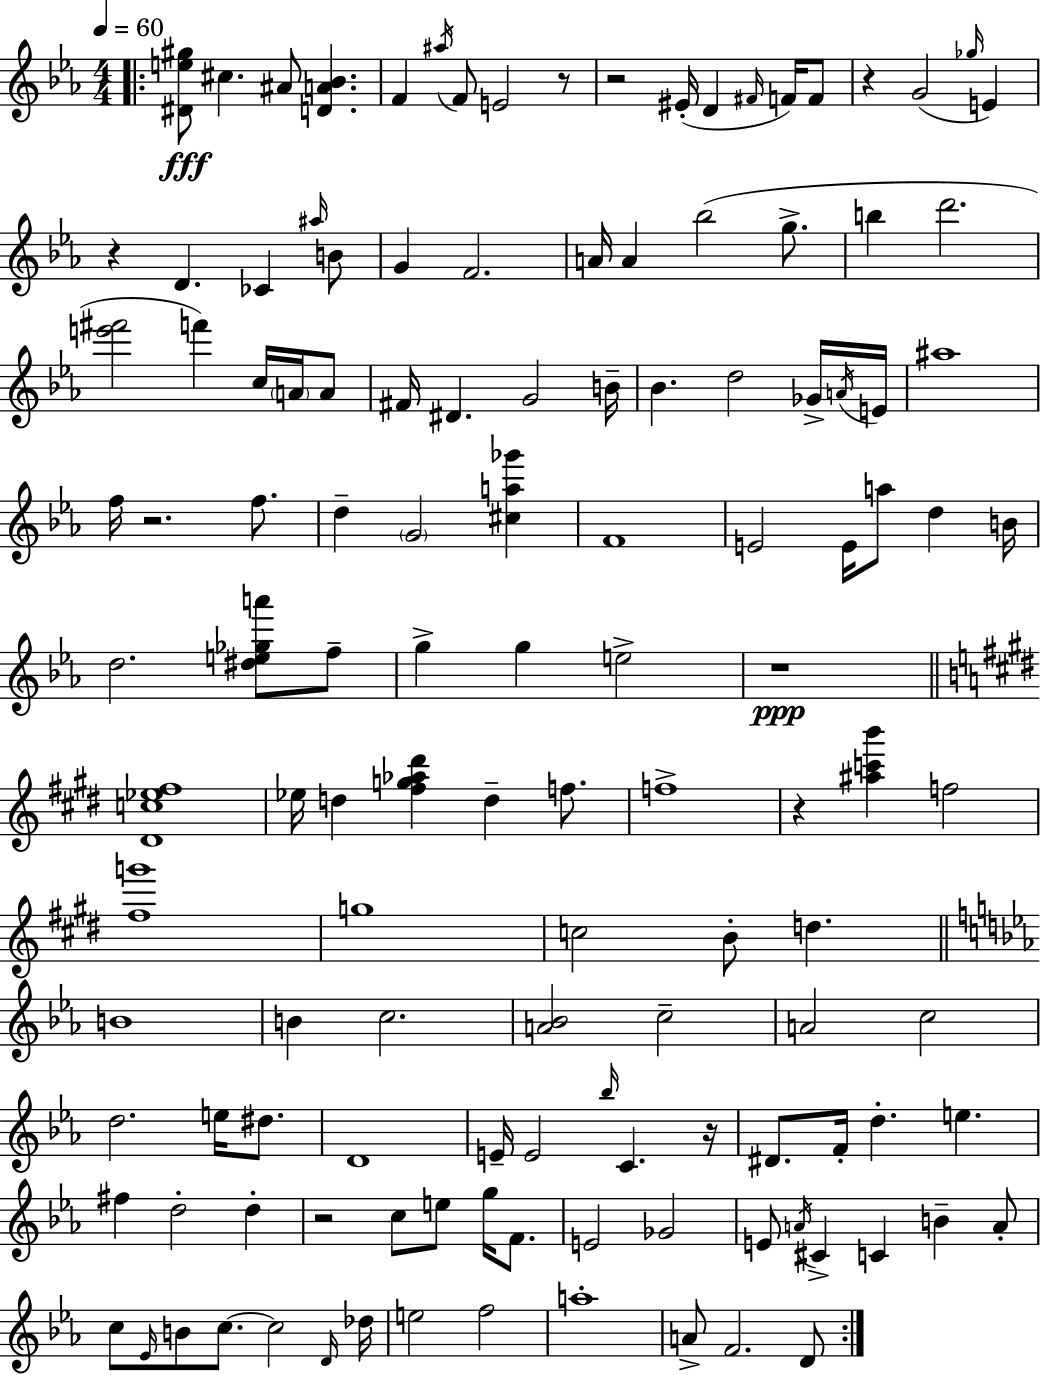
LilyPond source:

{
  \clef treble
  \numericTimeSignature
  \time 4/4
  \key ees \major
  \tempo 4 = 60
  \repeat volta 2 { \bar ".|:" <dis' e'' gis''>8\fff cis''4. ais'8 <d' a' bes'>4. | f'4 \acciaccatura { ais''16 } f'8 e'2 r8 | r2 eis'16-.( d'4 \grace { fis'16 }) f'16 f'8 | r4 g'2( \grace { ges''16 } e'4) | \break r4 d'4. ces'4 \grace { ais''16 } b'8 | g'4 f'2. | a'16 a'4 bes''2( g''8.-> | b''4 d'''2. | \break <e''' fis'''>2 f'''4) c''16 \parenthesize a'16 a'8 | fis'16 dis'4. g'2 b'16-- | bes'4. d''2 ges'16-> \acciaccatura { a'16 } e'16 | ais''1 | \break f''16 r2. f''8. | d''4-- \parenthesize g'2 <cis'' a'' ges'''>4 | f'1 | e'2 e'16 a''8 d''4 b'16 | \break d''2. <dis'' e'' ges'' a'''>8 f''8-- | g''4-> g''4 e''2-> | r1\ppp | \bar "||" \break \key e \major <dis' c'' ees'' fis''>1 | ees''16 d''4 <fis'' g'' aes'' dis'''>4 d''4-- f''8. | f''1-> | r4 <ais'' c''' b'''>4 f''2 | \break <fis'' g'''>1 | g''1 | c''2 b'8-. d''4. | \bar "||" \break \key ees \major b'1 | b'4 c''2. | <a' bes'>2 c''2-- | a'2 c''2 | \break d''2. e''16 dis''8. | d'1 | e'16-- e'2 \grace { bes''16 } c'4. r16 | dis'8. f'16-. d''4.-. e''4. | \break fis''4 d''2-. d''4-. | r2 c''8 e''8 g''16 f'8. | e'2 ges'2 | e'8 \acciaccatura { a'16 } cis'4-> c'4 b'4-- a'8-. | \break c''8 \grace { ees'16 } b'8 c''8.~ c''2 \grace { d'16 } des''16 | e''2 f''2 | a''1-. | a'8-> f'2. d'8 | \break }
}